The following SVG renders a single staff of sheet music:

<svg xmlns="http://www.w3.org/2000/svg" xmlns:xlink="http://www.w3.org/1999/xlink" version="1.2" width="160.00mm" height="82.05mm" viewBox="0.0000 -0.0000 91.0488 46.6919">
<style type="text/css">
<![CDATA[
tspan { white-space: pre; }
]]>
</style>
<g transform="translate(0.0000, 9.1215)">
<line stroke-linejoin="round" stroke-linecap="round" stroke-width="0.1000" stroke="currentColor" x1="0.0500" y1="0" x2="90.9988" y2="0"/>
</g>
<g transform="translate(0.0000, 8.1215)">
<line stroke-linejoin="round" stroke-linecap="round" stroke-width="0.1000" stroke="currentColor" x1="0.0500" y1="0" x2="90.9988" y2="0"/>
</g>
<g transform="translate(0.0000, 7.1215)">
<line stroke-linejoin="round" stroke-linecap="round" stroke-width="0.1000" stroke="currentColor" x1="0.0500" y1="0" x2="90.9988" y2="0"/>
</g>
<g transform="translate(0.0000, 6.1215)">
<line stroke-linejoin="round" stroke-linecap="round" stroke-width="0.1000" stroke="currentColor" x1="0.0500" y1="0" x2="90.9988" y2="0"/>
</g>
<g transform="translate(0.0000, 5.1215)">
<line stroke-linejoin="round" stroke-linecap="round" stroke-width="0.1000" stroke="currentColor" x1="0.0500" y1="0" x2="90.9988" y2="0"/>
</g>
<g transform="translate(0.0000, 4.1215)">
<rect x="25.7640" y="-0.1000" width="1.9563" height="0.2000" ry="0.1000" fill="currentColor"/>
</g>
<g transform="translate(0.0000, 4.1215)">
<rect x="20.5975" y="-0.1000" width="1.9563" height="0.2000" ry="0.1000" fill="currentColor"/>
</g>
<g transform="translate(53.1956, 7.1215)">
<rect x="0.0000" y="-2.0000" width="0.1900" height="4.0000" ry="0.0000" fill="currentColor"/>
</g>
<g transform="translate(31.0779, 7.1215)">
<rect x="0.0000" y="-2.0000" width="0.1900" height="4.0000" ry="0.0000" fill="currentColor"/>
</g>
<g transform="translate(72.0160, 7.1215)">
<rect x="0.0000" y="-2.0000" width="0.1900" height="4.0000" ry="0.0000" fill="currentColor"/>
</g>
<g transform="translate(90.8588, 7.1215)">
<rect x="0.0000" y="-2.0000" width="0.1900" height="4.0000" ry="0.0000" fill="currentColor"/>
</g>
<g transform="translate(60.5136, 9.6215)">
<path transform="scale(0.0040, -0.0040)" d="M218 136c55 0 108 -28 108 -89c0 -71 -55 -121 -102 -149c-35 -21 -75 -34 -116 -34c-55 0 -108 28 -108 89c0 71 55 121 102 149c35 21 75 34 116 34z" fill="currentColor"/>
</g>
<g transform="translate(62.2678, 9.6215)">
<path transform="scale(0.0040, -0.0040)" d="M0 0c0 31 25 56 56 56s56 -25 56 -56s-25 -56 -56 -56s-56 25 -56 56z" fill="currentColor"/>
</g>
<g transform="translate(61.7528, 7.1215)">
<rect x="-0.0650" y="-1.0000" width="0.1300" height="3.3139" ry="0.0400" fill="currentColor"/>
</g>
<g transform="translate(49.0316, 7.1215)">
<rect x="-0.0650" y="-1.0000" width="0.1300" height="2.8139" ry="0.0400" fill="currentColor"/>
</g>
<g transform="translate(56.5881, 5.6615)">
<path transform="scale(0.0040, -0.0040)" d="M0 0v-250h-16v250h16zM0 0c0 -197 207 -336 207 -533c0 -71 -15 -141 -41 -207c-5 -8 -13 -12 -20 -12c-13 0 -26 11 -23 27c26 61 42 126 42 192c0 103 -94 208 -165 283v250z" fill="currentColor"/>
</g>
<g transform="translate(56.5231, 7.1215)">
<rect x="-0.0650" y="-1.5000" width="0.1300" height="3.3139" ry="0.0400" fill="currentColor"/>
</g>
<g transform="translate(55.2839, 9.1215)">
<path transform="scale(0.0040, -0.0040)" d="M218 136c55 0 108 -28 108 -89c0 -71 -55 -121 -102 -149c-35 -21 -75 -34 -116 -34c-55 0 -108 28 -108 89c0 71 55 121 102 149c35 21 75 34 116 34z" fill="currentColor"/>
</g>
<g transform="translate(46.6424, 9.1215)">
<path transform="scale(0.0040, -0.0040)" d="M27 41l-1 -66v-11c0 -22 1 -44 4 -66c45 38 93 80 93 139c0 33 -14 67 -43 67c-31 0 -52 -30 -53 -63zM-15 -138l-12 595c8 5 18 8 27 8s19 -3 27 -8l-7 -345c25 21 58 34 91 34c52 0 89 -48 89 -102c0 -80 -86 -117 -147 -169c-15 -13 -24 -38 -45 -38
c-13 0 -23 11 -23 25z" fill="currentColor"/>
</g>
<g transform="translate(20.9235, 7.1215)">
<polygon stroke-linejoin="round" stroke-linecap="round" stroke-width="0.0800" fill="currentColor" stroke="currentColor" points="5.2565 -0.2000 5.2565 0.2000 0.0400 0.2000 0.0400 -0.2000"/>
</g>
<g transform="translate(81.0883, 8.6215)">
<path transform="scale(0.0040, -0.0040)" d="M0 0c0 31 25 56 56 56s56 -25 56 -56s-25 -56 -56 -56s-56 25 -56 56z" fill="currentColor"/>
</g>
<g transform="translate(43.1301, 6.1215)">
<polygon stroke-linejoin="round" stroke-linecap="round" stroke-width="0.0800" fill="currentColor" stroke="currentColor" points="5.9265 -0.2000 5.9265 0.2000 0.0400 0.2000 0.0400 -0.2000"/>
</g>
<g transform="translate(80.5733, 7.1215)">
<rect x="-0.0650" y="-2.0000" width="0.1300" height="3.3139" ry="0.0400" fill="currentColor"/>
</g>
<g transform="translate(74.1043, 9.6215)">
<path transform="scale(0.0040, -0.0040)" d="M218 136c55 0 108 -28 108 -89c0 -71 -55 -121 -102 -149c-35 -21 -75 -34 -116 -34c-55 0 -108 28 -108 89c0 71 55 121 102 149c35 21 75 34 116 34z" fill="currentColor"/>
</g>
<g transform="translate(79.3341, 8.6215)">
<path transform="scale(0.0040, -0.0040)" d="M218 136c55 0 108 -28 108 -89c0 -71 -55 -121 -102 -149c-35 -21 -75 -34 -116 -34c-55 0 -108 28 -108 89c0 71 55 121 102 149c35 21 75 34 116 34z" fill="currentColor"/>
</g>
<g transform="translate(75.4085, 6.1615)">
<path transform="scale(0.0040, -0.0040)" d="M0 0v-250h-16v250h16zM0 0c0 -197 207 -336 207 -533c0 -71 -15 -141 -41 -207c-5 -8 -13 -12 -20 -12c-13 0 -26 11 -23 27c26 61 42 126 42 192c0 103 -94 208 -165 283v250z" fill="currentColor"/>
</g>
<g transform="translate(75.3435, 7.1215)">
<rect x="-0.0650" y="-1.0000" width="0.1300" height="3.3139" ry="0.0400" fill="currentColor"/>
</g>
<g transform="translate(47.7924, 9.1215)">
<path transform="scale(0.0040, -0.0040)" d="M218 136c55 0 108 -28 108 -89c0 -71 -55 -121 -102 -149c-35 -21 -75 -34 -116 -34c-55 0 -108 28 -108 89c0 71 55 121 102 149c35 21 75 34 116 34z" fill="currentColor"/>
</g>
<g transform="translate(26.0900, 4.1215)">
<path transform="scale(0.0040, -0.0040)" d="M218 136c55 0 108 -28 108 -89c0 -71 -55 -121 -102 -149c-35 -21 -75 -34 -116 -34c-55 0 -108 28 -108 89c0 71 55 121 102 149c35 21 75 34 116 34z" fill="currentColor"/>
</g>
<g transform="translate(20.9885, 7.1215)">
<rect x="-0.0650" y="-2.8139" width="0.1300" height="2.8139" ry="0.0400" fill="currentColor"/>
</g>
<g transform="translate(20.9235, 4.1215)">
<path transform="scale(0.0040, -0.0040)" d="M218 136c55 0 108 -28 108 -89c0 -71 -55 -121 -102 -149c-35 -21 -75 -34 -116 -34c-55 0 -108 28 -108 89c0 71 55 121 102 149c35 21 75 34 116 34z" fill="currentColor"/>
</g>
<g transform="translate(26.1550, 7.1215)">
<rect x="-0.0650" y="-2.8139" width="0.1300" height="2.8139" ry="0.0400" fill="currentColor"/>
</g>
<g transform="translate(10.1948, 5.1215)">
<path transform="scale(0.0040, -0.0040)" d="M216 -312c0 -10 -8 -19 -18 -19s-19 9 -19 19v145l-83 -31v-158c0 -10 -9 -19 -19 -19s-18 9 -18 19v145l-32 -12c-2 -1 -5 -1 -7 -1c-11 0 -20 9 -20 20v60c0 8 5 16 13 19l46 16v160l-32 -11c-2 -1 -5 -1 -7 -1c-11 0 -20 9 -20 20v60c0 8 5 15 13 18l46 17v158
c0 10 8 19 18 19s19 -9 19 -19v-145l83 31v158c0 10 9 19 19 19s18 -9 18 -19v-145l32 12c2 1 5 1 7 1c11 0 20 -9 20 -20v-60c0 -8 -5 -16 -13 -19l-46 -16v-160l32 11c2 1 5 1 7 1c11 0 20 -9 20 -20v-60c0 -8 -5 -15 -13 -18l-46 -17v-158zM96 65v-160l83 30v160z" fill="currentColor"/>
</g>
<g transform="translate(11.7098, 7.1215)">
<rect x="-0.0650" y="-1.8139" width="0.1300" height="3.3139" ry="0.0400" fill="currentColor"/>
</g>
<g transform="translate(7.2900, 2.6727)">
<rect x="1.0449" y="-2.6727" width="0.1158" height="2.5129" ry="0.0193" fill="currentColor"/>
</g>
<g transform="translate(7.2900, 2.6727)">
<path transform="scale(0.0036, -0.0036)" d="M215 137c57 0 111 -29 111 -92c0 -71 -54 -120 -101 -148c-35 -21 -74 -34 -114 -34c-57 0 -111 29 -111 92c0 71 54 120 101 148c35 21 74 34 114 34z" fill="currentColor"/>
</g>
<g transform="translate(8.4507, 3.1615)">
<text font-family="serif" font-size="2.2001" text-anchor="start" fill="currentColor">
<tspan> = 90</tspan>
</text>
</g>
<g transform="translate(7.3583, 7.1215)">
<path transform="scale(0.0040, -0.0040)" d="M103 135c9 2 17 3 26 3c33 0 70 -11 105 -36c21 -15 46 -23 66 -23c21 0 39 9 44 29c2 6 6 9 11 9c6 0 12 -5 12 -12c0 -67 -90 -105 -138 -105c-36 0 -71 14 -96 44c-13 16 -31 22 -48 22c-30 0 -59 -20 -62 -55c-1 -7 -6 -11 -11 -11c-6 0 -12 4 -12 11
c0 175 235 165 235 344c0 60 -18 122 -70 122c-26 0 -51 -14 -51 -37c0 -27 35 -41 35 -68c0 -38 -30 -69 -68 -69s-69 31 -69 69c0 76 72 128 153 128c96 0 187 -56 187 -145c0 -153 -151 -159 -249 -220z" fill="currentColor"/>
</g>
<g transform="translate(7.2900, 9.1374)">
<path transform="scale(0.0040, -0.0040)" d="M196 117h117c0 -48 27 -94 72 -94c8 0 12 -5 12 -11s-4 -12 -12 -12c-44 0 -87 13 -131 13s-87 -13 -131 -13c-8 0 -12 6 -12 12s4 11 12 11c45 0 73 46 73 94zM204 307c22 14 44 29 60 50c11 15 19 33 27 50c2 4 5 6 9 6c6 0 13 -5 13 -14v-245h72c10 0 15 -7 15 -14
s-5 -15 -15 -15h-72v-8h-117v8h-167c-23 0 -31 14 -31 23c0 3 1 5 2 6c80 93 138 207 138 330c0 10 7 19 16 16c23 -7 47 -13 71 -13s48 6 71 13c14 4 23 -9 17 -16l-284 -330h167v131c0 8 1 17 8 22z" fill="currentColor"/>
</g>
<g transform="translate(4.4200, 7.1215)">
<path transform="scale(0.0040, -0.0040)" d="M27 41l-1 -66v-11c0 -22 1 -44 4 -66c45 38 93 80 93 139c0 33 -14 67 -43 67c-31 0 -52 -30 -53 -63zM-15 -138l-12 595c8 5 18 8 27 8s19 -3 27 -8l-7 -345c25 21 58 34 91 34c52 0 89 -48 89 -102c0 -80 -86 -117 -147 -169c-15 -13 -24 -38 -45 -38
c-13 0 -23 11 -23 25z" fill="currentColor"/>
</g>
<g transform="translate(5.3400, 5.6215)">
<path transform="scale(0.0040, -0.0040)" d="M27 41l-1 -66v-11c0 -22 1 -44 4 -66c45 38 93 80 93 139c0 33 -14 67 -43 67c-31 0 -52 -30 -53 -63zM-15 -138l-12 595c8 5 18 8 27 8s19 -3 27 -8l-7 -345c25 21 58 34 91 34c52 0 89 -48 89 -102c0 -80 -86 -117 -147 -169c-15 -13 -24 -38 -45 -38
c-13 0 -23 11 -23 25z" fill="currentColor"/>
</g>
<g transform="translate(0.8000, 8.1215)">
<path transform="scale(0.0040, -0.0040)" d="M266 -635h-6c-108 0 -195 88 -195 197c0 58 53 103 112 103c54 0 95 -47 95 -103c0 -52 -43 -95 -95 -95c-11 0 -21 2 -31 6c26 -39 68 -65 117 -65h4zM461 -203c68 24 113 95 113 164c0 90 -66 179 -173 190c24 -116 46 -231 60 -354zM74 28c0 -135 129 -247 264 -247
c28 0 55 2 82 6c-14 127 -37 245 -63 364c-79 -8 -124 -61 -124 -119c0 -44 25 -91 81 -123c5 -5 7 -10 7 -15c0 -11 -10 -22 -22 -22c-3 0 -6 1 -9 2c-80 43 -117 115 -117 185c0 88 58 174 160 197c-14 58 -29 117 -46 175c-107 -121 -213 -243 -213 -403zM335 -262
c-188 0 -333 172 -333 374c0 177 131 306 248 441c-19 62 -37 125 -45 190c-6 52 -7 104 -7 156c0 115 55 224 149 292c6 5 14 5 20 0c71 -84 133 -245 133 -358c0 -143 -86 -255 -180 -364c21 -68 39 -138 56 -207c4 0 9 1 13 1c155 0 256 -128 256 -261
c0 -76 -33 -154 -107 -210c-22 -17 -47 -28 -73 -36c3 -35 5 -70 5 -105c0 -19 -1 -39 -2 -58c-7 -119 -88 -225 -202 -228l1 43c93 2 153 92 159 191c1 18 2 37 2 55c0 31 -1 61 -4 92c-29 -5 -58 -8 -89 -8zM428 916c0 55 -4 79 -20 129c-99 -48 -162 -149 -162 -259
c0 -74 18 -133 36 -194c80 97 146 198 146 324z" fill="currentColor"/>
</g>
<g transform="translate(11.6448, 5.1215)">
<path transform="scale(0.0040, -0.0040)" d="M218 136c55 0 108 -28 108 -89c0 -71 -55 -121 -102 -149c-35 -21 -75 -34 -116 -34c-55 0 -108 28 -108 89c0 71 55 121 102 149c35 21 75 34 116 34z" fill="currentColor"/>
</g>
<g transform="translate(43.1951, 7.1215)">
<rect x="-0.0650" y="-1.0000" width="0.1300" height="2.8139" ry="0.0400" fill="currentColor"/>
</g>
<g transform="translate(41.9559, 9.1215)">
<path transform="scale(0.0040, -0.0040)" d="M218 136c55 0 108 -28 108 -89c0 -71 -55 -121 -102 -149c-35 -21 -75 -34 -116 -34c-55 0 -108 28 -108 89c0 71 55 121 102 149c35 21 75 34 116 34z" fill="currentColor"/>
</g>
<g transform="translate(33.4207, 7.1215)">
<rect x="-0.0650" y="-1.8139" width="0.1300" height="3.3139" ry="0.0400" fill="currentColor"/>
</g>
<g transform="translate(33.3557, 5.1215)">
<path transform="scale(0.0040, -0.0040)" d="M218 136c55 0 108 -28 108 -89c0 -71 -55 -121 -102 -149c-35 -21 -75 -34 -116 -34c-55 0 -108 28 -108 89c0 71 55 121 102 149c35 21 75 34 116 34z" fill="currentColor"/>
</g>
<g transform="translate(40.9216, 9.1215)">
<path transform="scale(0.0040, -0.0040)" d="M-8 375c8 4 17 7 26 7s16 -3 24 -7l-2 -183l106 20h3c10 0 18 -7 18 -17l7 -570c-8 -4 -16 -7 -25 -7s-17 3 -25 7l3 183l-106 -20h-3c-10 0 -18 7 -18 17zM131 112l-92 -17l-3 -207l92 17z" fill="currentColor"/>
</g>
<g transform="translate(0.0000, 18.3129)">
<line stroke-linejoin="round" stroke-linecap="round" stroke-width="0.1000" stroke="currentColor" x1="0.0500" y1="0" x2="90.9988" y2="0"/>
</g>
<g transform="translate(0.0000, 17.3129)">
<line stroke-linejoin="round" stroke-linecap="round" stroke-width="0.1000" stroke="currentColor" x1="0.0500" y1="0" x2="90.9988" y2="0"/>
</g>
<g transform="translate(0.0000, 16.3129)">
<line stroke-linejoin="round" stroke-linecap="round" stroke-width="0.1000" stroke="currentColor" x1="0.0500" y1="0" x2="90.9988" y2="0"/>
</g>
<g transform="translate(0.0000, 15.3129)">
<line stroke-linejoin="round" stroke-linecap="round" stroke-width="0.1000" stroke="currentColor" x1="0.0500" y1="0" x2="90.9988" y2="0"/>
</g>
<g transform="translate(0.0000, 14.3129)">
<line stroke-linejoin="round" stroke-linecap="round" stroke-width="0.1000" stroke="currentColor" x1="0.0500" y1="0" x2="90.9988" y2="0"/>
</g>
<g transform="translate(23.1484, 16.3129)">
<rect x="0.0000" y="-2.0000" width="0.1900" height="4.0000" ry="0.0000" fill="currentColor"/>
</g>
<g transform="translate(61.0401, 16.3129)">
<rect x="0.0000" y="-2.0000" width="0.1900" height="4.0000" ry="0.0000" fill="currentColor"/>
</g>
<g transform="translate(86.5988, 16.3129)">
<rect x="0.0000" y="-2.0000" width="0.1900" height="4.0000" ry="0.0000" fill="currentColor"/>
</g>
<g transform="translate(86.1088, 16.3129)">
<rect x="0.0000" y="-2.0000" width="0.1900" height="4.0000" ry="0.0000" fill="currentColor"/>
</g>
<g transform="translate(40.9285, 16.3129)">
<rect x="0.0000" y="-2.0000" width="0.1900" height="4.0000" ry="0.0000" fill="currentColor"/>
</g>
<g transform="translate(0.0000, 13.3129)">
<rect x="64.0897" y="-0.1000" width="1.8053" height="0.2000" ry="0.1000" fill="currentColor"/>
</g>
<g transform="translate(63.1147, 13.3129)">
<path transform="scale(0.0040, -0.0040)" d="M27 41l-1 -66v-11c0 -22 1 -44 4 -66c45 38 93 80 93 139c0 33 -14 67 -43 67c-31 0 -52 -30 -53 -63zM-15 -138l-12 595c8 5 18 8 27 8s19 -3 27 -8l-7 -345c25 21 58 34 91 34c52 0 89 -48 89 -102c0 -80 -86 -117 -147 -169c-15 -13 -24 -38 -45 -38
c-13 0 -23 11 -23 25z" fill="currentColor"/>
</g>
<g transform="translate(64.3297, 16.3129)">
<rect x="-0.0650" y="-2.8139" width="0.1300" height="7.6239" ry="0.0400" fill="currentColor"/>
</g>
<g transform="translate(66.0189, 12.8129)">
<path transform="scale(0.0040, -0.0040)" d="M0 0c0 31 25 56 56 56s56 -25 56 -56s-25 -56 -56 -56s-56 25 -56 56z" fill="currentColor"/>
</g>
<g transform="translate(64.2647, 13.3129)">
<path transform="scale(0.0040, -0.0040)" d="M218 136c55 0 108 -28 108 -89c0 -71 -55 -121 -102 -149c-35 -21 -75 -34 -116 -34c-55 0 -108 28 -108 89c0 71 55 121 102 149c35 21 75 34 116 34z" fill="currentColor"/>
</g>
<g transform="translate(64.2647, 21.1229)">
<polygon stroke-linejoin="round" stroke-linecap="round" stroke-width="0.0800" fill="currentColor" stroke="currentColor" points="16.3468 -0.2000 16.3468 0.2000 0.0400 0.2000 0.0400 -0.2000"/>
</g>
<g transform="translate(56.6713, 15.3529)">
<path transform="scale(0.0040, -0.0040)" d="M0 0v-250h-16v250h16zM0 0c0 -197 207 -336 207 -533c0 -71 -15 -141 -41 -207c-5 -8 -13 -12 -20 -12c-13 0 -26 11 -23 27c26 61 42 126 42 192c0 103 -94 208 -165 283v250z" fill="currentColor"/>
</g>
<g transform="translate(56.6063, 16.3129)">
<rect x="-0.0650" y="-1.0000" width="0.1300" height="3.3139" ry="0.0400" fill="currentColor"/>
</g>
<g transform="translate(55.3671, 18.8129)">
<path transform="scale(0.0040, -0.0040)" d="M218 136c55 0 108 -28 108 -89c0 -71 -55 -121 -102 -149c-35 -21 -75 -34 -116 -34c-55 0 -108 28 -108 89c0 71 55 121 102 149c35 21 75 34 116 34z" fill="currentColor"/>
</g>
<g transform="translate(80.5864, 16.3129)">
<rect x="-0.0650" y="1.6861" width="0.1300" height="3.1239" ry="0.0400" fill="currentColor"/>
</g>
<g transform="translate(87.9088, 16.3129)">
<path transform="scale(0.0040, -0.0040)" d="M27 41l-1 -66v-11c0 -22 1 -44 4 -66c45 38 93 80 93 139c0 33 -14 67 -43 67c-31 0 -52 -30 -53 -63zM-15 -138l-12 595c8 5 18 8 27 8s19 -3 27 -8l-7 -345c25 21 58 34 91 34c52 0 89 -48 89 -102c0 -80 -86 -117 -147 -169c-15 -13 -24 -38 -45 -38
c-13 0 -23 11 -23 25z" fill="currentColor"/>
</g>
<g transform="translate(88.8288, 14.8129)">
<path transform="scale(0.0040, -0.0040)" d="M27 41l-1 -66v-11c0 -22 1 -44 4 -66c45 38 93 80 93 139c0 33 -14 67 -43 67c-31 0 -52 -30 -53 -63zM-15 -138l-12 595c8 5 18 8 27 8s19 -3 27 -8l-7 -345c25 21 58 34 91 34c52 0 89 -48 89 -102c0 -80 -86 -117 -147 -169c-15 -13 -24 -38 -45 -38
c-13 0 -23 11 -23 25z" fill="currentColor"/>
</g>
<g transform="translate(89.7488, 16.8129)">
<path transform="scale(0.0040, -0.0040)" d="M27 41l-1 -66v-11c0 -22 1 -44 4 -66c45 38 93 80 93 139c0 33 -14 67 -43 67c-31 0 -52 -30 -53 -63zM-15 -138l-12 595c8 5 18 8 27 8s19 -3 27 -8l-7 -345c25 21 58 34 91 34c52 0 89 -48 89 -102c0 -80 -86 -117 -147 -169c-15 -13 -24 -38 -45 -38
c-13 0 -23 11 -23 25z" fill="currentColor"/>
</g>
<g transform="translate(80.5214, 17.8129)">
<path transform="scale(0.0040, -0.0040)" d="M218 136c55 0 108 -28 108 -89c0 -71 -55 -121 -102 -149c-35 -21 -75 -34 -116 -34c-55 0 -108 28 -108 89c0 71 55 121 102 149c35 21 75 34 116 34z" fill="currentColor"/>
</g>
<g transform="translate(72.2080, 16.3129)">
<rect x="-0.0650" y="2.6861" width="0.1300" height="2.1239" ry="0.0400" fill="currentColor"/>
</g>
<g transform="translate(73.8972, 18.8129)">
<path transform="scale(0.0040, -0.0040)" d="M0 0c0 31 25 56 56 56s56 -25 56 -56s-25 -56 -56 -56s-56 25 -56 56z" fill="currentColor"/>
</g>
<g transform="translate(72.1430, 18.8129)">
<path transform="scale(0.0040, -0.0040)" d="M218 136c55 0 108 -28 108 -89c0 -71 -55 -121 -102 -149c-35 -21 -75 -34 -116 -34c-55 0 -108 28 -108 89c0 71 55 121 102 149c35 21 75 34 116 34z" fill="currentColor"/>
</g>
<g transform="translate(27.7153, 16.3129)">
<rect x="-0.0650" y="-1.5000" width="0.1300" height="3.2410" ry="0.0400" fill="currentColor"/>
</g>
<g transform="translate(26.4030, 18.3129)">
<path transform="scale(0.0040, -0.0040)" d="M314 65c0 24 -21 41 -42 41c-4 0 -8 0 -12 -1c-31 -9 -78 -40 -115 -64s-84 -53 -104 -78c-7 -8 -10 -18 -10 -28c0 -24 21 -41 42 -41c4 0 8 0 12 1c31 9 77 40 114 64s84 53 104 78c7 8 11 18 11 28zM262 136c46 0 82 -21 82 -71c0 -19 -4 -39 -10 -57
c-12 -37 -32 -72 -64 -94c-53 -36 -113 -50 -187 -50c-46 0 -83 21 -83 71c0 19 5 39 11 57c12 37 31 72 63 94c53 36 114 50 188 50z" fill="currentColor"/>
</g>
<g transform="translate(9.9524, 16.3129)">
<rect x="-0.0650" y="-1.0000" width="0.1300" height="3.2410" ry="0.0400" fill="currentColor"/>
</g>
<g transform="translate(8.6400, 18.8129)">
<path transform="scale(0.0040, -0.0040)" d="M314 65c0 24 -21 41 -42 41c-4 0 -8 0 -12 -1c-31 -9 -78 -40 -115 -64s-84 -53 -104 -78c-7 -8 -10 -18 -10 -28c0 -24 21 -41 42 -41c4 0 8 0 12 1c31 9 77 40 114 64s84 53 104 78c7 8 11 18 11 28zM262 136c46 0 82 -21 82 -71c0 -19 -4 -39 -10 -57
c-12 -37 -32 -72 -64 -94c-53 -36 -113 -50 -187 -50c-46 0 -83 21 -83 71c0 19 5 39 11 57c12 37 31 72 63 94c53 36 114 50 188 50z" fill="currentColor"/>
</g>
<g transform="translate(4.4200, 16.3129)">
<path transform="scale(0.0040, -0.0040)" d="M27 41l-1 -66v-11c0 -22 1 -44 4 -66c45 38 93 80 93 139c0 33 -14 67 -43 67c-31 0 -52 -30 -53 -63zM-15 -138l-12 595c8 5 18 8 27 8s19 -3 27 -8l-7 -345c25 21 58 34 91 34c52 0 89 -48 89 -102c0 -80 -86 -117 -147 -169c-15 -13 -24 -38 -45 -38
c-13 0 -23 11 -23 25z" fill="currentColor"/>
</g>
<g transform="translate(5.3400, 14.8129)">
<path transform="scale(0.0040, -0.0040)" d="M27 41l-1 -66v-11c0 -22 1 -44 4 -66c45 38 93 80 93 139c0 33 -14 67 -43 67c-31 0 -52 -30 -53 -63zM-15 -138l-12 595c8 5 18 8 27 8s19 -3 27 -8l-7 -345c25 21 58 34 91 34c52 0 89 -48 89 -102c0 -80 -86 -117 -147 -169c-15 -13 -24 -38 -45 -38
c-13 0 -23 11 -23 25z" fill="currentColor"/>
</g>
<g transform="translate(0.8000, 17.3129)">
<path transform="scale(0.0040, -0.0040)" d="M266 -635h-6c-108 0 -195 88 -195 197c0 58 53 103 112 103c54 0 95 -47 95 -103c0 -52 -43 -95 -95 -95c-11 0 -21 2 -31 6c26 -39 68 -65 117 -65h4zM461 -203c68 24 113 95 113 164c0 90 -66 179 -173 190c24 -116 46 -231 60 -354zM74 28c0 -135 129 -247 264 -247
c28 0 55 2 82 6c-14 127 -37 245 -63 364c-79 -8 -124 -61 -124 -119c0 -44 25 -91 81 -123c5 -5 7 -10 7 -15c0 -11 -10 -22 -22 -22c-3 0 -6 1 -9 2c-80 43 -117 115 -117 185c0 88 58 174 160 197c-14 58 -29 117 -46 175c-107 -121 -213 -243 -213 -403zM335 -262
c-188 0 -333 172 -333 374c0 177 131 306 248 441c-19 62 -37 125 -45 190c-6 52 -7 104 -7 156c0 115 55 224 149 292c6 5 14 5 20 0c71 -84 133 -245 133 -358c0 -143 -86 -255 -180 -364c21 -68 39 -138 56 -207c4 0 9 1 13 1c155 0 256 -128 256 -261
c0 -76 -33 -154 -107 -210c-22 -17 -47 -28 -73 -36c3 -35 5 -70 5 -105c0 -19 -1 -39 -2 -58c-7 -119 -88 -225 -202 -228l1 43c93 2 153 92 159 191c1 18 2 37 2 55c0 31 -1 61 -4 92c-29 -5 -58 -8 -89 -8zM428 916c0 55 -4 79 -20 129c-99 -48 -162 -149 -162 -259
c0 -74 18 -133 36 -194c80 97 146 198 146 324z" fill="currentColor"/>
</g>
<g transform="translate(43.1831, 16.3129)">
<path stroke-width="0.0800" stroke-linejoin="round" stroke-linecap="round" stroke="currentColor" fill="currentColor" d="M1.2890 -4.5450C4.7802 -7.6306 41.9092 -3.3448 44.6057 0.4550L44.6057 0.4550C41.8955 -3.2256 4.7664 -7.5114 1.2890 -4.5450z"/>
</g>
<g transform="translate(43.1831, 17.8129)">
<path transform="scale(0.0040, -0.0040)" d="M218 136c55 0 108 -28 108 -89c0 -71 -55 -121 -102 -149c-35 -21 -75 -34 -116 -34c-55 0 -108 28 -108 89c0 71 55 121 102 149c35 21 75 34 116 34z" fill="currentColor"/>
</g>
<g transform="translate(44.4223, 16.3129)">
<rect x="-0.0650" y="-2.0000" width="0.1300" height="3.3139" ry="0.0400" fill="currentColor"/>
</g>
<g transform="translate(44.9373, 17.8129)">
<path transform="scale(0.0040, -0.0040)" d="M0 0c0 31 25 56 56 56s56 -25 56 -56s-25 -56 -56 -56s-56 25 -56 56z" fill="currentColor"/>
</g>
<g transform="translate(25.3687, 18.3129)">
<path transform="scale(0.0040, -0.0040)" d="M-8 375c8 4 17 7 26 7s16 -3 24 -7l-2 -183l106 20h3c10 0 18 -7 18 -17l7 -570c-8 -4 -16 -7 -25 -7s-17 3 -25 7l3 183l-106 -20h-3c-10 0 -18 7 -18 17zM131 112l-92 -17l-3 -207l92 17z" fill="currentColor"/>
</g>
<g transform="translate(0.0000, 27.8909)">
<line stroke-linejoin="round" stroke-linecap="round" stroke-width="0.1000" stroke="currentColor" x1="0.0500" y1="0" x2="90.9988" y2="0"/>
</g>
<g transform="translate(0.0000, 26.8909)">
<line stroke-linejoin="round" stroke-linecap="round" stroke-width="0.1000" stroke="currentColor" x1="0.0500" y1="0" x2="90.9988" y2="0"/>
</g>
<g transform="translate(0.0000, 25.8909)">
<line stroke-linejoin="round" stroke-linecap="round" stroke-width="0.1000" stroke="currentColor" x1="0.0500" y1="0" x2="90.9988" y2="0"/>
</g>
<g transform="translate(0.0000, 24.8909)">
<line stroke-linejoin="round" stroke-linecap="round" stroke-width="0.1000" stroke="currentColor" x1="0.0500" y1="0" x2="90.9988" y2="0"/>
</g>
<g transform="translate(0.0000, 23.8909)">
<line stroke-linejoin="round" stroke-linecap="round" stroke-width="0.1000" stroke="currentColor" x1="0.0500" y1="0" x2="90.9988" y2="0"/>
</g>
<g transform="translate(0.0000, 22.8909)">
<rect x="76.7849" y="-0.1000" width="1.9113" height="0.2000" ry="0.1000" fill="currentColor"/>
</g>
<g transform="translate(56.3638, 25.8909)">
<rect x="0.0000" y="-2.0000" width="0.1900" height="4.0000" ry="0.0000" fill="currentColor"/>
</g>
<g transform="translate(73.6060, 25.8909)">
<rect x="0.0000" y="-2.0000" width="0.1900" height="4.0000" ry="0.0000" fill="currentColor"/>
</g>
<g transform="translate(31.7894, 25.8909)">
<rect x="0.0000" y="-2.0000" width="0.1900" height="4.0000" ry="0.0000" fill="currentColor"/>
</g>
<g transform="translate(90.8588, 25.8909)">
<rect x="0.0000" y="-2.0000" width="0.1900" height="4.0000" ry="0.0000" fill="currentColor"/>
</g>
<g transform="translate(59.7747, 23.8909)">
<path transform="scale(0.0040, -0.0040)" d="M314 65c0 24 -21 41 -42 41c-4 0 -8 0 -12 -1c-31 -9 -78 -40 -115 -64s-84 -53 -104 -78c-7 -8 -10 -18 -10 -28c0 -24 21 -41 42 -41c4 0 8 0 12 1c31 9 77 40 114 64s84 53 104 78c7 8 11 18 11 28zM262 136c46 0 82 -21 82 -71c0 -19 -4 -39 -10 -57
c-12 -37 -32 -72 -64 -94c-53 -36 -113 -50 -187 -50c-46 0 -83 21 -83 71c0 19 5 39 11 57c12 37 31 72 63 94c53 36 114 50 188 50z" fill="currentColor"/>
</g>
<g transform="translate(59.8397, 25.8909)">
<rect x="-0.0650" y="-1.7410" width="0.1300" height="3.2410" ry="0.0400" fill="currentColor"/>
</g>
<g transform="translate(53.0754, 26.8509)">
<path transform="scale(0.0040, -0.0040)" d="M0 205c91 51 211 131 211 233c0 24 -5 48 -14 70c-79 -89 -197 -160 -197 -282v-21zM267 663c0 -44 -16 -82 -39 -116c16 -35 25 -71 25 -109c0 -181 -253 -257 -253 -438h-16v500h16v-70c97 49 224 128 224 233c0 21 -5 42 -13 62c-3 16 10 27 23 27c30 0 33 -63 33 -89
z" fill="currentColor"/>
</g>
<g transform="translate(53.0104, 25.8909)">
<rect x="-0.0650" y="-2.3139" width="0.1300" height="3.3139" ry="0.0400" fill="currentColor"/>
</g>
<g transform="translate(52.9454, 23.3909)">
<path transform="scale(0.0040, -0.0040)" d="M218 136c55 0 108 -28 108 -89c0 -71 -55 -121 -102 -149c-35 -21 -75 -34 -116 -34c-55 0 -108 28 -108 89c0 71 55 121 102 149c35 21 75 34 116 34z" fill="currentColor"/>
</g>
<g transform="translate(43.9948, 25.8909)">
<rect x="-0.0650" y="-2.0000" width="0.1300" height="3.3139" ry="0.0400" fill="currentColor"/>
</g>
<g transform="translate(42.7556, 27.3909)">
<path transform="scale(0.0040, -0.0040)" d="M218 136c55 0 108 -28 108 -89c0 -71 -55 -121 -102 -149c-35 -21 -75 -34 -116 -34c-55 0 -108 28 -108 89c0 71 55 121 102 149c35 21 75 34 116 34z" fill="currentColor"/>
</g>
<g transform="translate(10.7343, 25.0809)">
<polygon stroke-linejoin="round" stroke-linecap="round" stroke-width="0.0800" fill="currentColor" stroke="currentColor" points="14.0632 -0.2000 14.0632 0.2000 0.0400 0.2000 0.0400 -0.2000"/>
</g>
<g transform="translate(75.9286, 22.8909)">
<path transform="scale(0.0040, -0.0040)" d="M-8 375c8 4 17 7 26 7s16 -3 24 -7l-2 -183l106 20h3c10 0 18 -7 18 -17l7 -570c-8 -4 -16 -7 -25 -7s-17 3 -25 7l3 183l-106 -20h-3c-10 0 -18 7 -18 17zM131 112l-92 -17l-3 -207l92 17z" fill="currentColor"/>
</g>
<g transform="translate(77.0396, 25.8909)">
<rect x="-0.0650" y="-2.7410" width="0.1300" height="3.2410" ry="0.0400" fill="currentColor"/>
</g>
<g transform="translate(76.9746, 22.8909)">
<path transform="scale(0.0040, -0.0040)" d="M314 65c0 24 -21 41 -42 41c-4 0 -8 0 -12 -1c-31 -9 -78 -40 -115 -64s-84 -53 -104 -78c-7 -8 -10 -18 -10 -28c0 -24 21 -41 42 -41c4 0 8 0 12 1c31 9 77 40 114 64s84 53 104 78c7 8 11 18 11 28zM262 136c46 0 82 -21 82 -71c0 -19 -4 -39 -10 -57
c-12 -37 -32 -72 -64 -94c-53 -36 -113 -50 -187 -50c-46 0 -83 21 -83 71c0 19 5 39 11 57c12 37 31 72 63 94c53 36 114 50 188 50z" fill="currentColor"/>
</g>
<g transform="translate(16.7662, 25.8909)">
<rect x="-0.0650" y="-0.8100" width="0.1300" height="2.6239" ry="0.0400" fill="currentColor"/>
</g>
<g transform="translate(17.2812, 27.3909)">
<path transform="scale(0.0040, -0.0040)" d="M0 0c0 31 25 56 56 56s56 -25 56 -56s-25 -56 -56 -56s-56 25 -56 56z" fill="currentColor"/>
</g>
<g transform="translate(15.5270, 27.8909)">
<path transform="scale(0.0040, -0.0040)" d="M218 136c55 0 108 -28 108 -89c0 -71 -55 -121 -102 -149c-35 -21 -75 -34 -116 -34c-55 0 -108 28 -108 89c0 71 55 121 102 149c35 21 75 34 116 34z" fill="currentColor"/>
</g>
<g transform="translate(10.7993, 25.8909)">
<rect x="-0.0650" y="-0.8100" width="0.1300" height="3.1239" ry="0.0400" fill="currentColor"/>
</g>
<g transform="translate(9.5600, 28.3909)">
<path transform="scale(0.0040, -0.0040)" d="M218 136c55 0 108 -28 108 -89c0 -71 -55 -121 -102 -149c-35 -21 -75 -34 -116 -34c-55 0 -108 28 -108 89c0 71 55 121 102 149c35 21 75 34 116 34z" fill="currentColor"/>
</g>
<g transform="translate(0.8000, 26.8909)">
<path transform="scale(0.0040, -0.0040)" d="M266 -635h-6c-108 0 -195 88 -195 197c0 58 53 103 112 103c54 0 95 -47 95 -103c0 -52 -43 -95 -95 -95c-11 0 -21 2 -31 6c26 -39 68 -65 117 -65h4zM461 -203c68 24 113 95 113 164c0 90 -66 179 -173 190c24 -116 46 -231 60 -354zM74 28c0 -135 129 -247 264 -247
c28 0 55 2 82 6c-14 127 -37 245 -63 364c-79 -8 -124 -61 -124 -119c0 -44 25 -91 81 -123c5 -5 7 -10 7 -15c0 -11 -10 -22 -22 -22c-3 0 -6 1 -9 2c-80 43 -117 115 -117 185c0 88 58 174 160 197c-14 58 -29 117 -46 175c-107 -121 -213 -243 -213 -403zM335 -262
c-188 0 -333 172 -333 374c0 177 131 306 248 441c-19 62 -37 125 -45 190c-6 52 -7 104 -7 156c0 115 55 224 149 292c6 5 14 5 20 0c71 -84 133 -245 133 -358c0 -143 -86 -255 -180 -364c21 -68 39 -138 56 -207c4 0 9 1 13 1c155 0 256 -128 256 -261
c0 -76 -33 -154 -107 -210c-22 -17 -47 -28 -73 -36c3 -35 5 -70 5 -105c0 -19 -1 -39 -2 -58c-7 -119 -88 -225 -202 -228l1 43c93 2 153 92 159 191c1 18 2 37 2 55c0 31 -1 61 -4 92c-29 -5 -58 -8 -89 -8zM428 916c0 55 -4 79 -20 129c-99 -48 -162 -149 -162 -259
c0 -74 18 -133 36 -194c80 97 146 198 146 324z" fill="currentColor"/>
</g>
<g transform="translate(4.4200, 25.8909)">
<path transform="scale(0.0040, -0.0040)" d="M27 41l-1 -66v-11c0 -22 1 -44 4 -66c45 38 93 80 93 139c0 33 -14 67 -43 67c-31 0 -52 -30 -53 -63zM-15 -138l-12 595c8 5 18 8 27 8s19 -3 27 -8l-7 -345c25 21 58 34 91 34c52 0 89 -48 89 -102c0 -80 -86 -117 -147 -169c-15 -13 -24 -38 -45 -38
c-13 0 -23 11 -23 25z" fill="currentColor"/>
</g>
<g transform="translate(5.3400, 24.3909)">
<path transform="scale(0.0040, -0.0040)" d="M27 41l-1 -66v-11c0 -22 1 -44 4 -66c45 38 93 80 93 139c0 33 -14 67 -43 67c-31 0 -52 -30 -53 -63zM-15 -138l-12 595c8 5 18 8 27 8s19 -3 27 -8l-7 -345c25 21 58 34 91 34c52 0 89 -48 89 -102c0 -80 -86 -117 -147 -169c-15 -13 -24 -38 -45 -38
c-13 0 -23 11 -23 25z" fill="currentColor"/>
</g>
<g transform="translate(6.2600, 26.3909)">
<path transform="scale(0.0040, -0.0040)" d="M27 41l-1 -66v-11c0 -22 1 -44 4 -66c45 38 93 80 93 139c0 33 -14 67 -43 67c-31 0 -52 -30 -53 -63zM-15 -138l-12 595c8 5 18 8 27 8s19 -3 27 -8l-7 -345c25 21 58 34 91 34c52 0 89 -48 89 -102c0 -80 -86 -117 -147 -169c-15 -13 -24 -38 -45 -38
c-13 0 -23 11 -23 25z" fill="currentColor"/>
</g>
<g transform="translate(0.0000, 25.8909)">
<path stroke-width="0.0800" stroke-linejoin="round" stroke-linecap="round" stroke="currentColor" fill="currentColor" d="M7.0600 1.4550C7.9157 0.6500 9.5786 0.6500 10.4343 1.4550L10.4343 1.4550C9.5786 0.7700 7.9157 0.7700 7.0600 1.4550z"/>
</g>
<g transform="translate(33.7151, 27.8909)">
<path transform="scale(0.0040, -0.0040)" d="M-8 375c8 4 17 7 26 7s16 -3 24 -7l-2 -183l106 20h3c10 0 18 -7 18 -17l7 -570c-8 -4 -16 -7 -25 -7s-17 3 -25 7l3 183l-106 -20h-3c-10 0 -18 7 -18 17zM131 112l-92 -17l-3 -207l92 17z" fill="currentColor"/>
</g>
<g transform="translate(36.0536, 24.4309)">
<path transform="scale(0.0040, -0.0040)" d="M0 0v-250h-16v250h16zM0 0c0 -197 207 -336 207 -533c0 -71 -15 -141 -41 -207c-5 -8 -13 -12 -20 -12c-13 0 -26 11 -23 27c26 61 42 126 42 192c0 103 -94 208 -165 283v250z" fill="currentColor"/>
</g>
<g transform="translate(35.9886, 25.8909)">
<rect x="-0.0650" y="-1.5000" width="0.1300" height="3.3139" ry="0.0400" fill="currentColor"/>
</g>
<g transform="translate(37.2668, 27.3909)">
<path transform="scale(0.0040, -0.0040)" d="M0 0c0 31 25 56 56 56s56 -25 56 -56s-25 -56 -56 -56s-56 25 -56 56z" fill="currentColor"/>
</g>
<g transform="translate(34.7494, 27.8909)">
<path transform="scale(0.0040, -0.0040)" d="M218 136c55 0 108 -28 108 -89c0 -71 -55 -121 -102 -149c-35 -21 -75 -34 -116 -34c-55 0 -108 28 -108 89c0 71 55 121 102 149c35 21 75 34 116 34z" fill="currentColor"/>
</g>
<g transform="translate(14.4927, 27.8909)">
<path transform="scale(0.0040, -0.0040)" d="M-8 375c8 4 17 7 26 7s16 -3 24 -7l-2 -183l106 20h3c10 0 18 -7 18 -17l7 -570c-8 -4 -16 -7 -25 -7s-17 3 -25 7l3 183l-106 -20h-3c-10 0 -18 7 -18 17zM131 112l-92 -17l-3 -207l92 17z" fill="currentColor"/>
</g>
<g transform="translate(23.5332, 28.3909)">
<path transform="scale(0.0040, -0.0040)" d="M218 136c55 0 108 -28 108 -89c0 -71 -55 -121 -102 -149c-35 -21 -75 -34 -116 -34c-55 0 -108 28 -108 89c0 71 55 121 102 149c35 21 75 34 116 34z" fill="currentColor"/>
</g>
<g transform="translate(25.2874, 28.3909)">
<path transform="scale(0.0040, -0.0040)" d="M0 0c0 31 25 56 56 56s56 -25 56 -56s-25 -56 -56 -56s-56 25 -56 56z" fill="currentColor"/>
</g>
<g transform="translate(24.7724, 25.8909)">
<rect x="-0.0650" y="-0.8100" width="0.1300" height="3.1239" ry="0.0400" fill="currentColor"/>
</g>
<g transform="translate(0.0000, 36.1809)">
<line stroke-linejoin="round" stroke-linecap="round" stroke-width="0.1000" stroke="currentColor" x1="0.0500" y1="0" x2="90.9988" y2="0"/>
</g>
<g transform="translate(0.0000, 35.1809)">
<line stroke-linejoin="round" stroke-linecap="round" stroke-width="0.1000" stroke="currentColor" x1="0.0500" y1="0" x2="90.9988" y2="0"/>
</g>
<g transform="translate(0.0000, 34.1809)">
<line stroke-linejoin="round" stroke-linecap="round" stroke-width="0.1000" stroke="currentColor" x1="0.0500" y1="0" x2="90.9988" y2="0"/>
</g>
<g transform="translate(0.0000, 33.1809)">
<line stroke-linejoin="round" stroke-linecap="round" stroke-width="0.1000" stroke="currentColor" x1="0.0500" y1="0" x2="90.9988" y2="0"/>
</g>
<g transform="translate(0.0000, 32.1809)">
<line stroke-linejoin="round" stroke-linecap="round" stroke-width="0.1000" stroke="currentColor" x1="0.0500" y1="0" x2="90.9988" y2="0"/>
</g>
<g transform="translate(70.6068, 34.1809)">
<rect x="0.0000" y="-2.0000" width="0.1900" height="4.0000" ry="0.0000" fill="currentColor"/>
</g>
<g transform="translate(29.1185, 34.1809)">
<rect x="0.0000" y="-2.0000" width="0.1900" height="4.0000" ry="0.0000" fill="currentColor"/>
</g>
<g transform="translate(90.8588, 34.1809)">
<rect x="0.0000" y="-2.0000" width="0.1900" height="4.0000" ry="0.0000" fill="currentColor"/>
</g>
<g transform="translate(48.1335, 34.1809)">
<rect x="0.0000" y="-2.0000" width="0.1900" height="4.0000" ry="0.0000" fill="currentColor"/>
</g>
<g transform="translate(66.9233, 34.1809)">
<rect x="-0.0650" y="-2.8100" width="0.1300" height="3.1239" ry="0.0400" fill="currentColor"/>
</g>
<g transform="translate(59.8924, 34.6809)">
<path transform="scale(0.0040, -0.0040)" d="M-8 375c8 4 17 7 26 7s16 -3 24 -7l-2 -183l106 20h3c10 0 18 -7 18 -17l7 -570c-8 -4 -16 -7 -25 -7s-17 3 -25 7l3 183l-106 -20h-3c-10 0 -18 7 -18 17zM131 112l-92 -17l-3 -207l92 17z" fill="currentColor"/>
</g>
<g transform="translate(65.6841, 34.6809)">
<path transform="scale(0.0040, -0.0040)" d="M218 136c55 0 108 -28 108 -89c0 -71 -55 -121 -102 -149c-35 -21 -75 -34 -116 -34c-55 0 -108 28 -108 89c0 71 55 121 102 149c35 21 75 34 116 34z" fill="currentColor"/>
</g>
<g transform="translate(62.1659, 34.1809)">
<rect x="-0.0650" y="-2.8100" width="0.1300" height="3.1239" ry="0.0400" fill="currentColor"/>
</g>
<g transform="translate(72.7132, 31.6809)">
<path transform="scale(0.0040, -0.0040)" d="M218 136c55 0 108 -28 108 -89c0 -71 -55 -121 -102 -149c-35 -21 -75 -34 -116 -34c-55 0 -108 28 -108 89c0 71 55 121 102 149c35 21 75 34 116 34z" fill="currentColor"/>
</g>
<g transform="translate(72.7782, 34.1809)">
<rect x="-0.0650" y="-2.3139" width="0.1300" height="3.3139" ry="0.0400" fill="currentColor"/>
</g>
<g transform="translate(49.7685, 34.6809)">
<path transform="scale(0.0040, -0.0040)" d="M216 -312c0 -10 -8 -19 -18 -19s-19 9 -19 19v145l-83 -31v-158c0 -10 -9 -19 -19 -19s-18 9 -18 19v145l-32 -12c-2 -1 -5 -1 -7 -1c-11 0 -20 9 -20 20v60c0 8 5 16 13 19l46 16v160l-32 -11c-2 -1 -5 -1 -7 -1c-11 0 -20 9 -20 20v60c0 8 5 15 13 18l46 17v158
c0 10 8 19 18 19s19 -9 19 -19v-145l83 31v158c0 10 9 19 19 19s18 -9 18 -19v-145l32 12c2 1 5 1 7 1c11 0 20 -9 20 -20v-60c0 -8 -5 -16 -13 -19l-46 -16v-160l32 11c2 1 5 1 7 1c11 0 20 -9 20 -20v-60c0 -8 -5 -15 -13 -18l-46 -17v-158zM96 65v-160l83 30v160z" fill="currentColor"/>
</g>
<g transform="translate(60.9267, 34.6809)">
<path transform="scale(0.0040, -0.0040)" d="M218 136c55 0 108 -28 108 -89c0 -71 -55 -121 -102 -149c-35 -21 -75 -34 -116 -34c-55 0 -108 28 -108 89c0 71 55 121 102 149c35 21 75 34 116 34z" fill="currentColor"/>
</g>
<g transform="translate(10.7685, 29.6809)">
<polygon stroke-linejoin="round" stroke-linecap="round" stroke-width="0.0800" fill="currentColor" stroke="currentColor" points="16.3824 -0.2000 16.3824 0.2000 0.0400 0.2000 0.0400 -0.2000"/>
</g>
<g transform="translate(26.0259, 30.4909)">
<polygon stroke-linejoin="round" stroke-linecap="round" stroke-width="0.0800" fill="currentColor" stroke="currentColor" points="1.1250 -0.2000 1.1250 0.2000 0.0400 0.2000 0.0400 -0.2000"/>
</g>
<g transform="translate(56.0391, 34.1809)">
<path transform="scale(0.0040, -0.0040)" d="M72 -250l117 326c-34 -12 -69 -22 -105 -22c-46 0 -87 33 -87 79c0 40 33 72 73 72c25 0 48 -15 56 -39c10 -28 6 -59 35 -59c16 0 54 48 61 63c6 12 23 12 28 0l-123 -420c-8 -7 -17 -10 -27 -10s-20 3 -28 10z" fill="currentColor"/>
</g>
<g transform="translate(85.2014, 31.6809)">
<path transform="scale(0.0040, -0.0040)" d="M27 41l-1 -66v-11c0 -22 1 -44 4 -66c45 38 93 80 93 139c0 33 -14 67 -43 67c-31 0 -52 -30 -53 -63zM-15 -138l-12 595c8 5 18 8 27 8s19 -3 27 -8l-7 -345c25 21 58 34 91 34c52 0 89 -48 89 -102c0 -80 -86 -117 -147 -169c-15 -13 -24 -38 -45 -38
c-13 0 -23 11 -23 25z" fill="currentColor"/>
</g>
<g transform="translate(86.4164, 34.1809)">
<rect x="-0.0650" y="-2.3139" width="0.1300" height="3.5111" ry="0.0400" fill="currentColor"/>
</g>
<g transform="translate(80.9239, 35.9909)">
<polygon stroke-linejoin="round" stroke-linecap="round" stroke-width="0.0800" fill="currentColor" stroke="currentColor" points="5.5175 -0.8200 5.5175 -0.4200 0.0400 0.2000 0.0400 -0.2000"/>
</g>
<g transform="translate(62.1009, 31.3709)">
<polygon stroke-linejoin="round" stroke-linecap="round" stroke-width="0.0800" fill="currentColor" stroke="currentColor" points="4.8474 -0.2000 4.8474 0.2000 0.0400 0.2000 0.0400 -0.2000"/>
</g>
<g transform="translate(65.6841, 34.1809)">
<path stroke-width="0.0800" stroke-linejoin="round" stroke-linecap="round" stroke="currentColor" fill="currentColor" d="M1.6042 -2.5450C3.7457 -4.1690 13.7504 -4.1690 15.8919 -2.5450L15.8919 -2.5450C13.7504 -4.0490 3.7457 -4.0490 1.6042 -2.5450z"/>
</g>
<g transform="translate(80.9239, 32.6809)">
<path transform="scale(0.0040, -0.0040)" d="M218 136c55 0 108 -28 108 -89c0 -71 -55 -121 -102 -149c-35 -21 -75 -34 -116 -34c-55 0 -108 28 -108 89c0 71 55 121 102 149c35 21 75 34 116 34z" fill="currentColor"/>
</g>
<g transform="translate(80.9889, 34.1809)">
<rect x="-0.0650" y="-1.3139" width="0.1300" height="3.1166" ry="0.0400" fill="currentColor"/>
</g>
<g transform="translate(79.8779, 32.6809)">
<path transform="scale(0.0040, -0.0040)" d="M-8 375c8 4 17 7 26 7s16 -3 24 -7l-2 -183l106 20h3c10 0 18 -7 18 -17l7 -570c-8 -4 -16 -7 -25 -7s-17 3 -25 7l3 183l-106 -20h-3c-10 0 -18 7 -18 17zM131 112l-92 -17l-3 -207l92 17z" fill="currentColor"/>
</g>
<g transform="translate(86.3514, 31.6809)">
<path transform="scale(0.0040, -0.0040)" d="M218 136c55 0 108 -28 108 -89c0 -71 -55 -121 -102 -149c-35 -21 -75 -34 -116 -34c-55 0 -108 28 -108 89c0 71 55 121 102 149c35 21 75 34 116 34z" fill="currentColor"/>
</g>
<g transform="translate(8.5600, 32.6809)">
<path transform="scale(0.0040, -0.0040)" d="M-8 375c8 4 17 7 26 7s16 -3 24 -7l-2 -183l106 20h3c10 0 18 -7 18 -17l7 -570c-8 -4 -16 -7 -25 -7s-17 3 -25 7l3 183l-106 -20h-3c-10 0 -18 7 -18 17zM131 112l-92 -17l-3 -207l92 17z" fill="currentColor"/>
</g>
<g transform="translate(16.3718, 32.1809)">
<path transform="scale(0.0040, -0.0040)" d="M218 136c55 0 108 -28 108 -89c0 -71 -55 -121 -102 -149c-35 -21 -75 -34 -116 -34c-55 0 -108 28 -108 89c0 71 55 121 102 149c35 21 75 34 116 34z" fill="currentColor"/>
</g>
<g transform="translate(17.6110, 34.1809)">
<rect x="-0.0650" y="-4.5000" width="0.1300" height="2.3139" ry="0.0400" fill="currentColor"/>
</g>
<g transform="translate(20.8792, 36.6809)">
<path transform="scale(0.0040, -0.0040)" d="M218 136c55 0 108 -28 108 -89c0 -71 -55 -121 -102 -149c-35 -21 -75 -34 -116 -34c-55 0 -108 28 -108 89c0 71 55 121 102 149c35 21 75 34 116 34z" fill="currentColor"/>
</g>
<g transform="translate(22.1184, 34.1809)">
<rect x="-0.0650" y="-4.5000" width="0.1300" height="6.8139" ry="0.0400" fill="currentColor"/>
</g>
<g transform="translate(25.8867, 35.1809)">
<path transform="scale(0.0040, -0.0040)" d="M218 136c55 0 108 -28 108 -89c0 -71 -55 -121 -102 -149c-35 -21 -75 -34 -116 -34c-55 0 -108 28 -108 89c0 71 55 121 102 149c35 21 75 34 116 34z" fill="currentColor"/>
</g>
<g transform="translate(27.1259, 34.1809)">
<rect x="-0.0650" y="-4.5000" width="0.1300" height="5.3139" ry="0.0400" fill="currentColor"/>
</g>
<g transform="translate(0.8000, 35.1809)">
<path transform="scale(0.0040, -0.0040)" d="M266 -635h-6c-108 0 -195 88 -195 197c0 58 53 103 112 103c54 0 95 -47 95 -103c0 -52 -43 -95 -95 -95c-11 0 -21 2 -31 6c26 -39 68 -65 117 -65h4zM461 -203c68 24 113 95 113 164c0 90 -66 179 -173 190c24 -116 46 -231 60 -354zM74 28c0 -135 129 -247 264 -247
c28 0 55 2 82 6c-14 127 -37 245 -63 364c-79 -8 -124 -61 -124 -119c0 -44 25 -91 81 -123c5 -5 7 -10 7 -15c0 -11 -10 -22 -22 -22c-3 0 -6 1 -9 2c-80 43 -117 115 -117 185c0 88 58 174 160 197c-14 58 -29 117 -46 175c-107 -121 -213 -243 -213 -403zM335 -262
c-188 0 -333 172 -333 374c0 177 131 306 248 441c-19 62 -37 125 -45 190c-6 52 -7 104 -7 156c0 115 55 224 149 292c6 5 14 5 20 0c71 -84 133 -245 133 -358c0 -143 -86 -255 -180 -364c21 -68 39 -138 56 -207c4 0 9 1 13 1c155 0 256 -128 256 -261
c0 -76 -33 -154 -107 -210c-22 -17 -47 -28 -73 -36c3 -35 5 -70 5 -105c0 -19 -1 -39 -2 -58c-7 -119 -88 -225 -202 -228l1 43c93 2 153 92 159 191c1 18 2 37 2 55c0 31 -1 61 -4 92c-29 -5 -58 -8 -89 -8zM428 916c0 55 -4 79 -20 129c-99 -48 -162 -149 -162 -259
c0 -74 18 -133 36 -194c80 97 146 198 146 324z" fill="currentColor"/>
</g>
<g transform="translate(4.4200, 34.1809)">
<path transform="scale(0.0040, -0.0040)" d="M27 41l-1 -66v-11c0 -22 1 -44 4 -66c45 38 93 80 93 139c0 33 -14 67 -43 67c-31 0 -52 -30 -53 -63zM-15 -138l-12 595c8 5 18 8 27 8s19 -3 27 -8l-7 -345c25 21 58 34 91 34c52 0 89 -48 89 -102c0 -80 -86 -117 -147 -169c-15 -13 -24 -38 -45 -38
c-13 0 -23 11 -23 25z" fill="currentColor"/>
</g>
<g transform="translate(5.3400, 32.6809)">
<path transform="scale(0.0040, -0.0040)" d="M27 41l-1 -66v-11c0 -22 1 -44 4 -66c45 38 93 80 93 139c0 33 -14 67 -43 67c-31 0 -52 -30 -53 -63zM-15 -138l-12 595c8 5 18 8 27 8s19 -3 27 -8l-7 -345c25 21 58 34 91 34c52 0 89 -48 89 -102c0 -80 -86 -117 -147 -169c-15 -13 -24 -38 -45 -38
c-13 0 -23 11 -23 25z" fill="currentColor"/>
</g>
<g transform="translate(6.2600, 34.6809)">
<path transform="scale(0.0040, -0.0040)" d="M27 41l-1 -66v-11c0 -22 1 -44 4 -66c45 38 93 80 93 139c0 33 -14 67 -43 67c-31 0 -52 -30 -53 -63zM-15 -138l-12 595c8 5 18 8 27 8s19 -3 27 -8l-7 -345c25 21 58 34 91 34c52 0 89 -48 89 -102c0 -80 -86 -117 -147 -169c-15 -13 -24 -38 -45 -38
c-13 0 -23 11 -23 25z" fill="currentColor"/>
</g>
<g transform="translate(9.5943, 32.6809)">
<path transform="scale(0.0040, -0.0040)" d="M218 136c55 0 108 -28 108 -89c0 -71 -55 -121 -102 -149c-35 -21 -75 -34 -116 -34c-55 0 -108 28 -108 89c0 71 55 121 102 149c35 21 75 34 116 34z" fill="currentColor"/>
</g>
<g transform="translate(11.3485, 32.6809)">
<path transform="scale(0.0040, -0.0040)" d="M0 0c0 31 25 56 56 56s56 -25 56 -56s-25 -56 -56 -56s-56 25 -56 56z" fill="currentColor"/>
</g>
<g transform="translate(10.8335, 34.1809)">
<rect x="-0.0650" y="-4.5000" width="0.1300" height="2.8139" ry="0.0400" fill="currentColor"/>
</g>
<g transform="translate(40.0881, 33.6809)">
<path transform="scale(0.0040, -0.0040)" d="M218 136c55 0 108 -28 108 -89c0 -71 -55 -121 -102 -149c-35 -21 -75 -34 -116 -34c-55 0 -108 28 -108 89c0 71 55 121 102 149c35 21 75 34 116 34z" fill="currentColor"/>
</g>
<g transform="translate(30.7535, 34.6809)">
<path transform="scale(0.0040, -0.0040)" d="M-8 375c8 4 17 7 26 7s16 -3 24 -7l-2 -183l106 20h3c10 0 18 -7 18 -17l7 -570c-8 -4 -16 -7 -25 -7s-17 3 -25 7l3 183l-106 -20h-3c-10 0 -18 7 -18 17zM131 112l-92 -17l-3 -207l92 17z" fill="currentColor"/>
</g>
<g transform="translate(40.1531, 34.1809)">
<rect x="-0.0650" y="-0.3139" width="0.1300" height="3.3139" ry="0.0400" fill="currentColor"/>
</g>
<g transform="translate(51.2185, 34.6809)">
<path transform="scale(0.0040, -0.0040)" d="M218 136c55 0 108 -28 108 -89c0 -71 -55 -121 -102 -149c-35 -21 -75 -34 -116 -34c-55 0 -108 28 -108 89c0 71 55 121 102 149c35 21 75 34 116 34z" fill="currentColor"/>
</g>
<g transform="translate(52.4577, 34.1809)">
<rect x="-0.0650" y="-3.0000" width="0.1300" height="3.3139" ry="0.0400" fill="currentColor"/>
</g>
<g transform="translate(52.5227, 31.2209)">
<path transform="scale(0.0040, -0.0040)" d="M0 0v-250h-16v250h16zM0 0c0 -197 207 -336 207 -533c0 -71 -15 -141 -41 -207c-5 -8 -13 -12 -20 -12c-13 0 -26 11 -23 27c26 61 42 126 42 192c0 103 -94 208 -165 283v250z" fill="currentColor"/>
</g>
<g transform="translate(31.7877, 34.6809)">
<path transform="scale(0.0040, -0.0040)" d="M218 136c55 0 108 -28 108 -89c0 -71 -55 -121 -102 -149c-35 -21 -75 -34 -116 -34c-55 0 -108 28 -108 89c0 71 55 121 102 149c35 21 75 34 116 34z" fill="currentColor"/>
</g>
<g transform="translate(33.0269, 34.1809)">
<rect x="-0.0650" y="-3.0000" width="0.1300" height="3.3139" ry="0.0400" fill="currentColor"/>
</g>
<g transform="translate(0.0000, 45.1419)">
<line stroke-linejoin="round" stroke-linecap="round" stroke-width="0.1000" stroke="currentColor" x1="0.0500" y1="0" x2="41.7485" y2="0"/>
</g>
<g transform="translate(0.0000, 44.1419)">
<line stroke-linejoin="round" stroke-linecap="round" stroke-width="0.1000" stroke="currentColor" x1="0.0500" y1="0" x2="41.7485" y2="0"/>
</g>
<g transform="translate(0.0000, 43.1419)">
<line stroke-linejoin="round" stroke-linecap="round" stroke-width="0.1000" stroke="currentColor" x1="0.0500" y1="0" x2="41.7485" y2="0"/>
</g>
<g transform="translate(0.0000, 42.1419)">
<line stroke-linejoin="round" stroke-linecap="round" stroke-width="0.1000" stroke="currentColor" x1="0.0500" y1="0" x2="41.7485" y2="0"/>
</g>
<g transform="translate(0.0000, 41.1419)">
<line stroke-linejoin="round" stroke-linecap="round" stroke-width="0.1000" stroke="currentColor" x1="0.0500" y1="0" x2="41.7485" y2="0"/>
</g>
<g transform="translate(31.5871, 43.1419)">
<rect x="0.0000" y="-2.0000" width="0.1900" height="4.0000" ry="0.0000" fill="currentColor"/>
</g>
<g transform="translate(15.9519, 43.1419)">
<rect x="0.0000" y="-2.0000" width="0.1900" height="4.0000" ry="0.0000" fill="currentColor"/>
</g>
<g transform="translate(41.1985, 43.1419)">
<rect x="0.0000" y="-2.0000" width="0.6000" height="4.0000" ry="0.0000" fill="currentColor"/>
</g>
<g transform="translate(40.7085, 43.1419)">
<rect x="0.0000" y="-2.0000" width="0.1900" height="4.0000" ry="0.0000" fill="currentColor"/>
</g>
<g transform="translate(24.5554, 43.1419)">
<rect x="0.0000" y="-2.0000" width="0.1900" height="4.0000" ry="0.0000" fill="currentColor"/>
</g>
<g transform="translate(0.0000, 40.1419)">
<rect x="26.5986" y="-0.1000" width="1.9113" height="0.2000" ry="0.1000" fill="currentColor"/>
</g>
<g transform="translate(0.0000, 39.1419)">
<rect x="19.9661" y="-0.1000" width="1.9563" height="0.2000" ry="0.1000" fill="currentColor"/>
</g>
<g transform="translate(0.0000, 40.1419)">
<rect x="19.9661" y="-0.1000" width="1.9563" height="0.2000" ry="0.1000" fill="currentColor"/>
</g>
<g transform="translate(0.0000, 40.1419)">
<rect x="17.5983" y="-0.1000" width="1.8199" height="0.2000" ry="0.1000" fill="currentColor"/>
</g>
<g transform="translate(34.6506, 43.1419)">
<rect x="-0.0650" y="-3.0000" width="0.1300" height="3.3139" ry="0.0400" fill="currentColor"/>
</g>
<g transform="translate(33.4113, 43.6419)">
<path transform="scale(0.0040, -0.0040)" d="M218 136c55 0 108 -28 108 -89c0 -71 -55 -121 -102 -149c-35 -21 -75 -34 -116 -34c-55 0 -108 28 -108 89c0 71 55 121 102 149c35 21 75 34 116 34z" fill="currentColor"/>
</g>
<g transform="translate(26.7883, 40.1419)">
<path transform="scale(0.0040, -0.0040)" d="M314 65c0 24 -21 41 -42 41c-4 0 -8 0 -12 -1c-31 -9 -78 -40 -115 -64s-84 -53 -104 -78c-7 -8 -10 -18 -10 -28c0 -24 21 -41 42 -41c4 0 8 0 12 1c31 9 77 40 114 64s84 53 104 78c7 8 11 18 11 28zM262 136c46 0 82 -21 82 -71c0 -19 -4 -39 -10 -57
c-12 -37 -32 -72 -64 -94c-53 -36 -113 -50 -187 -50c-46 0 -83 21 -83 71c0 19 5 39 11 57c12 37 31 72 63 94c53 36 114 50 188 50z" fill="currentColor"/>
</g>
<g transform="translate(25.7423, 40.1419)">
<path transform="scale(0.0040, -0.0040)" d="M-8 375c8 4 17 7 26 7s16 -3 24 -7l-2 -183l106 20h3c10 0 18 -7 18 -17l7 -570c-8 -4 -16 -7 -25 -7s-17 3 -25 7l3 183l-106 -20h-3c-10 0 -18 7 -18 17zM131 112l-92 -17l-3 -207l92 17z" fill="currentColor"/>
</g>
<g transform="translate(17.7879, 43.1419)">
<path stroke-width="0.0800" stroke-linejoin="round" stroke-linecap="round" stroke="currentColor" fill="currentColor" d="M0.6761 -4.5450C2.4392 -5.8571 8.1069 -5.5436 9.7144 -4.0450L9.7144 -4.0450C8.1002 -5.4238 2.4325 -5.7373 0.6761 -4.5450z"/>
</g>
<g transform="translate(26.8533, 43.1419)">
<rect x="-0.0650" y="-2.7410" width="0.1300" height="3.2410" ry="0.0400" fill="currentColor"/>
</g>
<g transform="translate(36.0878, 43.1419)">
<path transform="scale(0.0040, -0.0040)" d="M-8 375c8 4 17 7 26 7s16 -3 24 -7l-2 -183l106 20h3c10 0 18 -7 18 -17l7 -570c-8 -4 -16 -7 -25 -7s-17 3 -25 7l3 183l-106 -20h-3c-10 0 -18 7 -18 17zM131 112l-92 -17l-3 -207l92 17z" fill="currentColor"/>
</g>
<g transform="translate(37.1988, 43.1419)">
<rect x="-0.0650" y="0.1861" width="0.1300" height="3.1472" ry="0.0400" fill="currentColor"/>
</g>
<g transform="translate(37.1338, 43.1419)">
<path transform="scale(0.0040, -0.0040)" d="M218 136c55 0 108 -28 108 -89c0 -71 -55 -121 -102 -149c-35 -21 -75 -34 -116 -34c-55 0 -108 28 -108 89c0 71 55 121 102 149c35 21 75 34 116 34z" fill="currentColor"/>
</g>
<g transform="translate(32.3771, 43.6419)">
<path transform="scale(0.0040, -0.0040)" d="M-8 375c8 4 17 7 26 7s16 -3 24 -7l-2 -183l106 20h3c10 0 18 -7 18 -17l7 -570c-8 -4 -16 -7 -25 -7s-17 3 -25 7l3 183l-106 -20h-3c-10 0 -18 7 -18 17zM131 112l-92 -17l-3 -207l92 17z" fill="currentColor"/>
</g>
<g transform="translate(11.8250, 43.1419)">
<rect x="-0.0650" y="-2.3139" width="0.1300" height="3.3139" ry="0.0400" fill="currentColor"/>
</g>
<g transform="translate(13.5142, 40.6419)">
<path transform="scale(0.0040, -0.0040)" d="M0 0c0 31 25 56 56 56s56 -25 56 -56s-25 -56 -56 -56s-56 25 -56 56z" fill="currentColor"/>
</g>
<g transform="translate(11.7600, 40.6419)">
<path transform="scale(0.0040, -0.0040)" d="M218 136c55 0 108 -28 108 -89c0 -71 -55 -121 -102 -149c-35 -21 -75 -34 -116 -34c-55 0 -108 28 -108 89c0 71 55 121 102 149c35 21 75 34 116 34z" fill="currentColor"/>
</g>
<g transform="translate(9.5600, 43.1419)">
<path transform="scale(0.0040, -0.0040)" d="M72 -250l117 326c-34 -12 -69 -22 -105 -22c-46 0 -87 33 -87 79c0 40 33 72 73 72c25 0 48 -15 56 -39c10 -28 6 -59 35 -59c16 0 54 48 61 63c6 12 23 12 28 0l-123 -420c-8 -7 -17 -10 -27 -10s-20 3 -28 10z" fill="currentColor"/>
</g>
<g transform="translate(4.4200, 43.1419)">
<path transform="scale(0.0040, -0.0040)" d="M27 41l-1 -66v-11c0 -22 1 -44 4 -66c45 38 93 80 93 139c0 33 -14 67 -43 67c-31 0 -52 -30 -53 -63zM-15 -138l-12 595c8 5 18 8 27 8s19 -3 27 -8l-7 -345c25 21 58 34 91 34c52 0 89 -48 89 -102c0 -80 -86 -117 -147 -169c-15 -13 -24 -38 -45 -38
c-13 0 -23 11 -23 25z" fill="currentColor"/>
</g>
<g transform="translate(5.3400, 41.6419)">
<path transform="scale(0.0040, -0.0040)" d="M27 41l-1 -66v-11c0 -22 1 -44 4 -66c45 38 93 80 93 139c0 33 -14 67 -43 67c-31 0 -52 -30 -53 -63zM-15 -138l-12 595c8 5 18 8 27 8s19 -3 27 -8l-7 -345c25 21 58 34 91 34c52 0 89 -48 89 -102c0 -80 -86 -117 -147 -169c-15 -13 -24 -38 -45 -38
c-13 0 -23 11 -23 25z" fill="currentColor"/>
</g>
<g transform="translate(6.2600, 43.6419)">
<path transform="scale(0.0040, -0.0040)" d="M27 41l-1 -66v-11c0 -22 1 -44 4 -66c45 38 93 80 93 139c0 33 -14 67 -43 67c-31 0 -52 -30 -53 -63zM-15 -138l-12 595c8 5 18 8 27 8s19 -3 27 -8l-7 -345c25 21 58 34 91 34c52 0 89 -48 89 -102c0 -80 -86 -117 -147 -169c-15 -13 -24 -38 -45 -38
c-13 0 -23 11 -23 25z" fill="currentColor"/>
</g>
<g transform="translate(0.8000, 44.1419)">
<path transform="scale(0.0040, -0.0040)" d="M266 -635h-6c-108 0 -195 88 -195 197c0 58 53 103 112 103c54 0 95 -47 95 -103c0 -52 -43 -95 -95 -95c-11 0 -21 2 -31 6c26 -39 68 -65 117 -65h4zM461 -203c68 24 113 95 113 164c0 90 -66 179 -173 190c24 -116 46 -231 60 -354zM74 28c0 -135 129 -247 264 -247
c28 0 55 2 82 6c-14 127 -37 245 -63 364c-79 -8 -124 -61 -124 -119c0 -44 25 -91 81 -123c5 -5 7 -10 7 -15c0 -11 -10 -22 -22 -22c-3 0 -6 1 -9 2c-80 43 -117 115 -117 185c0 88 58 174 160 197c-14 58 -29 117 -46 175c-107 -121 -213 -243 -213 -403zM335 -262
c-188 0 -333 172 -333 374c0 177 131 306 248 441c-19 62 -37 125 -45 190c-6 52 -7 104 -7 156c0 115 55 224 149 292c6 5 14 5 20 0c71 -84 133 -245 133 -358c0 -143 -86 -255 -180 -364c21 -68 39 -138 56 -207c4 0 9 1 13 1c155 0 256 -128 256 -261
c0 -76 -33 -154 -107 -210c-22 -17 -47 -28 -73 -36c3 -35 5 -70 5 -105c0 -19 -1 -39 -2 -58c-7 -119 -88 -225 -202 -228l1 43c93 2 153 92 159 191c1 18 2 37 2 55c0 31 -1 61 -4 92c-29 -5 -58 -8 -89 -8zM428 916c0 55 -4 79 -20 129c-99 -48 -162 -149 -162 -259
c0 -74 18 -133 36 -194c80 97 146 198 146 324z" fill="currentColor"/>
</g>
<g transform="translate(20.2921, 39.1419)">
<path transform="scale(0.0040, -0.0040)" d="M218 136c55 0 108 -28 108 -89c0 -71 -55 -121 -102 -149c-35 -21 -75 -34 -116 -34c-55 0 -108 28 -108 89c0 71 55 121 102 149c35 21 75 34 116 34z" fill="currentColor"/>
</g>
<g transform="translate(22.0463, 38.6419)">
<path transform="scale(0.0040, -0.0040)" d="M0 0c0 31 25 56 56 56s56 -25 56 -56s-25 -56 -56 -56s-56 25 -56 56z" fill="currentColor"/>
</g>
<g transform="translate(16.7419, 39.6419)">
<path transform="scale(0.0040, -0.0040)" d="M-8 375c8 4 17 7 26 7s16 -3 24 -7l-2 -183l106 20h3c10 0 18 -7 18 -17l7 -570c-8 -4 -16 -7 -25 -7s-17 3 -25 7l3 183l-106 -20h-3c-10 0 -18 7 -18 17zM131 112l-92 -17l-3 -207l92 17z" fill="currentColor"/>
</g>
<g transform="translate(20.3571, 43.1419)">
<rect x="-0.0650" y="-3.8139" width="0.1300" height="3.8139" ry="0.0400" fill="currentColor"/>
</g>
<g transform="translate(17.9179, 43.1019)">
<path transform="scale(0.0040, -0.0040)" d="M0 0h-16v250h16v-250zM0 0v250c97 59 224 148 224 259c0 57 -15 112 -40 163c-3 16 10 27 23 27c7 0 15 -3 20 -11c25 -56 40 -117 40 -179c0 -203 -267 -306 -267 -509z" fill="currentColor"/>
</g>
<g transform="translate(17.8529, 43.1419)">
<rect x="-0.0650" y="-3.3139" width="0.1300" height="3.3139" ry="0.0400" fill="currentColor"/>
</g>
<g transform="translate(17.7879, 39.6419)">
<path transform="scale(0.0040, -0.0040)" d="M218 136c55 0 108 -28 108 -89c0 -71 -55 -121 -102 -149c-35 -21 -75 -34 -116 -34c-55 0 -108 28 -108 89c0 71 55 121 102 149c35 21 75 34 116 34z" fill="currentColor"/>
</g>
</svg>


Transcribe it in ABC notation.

X:1
T:
M:2/4
L:1/8
Q:1/4=90
K:Bb
^f2 a a | f2 =E _E | E D3 | D F3 |
D4 | =E4 | (F3 D | _a3/2 D3/2 F ||
K:Cm
D) =E3/2 D3/2 | =E3/2 F2 g/2 | f4 | =a4 |
=e3/2 f D G/2 | =A2 c2 | ^A z =A (=A | g2 =e) _g |
z g3 | (=b c'3 | =a4) | =A2 =B2 |]